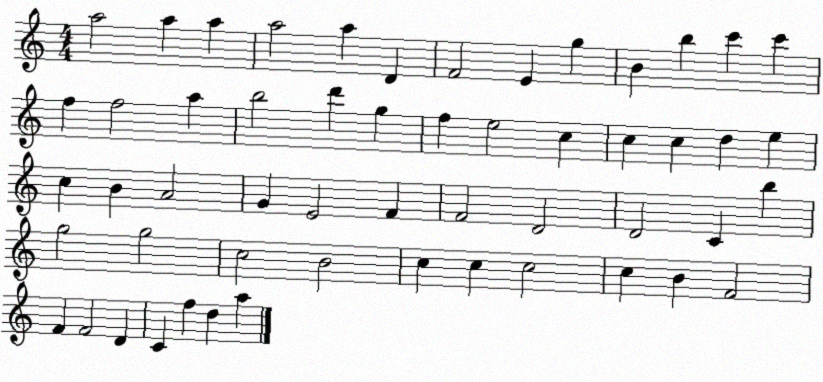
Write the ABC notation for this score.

X:1
T:
M:4/4
L:1/8
K:C
a4 a2 a2 | a4 a2 D2 | F4 E2 g2 | B2 b2 c'2 c'2 |
f2 f4 a2 | b4 d'2 g2 | f2 e4 c2 | c2 c2 d2 e2 |
c2 B2 A4 | G2 E4 F2 | F4 D4 | D4 C2 b2 |
g4 g4 | c4 B4 | c2 c2 c4 | c2 B2 F4 |
F2 F4 D2 | C2 f2 d2 a2 |]